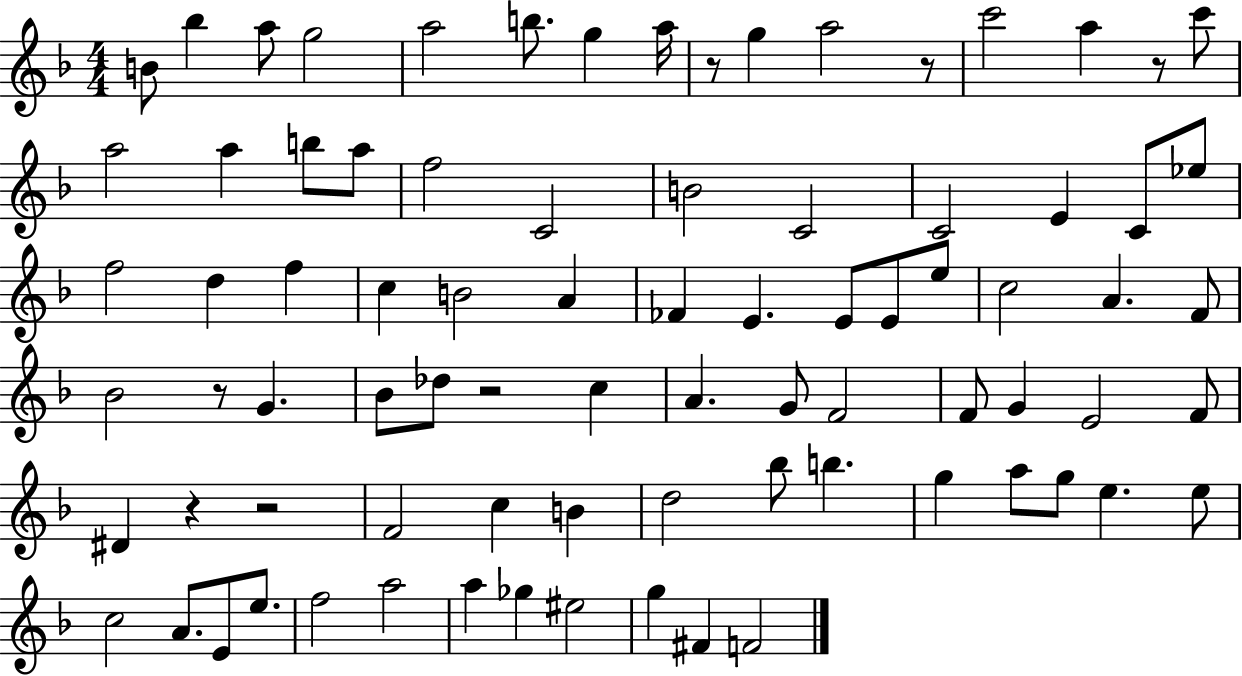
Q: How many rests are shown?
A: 7